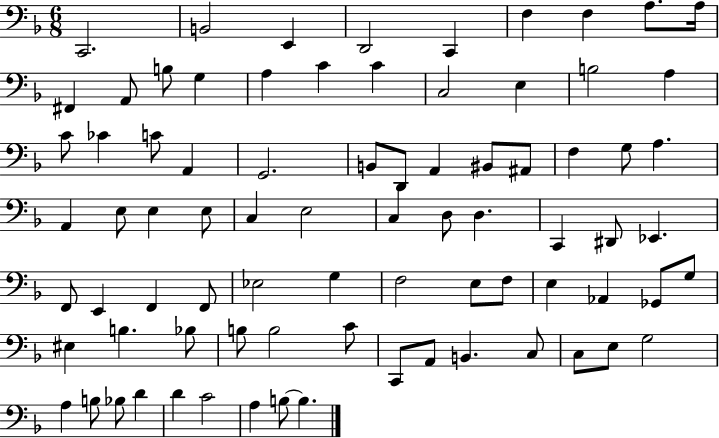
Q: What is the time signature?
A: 6/8